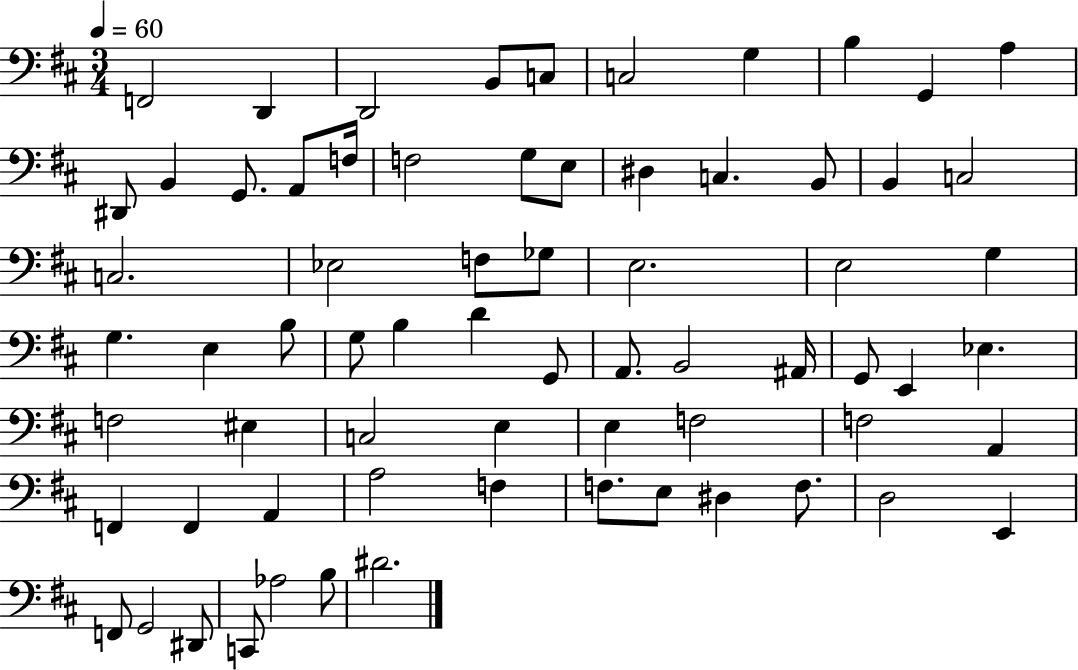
{
  \clef bass
  \numericTimeSignature
  \time 3/4
  \key d \major
  \tempo 4 = 60
  f,2 d,4 | d,2 b,8 c8 | c2 g4 | b4 g,4 a4 | \break dis,8 b,4 g,8. a,8 f16 | f2 g8 e8 | dis4 c4. b,8 | b,4 c2 | \break c2. | ees2 f8 ges8 | e2. | e2 g4 | \break g4. e4 b8 | g8 b4 d'4 g,8 | a,8. b,2 ais,16 | g,8 e,4 ees4. | \break f2 eis4 | c2 e4 | e4 f2 | f2 a,4 | \break f,4 f,4 a,4 | a2 f4 | f8. e8 dis4 f8. | d2 e,4 | \break f,8 g,2 dis,8 | c,8 aes2 b8 | dis'2. | \bar "|."
}